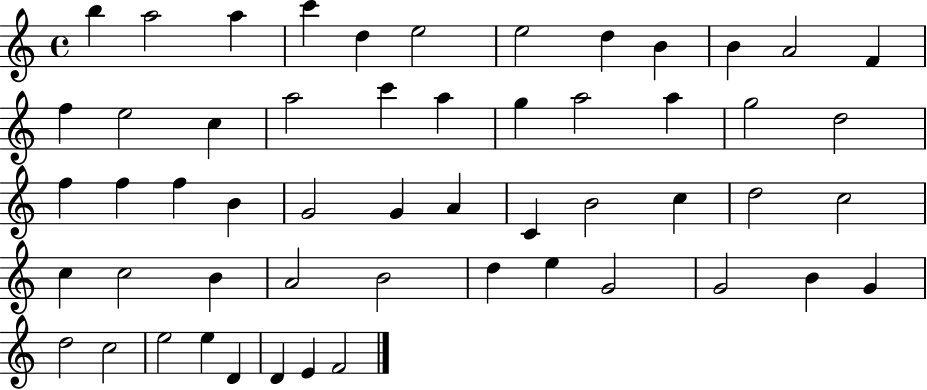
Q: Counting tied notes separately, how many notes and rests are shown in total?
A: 54